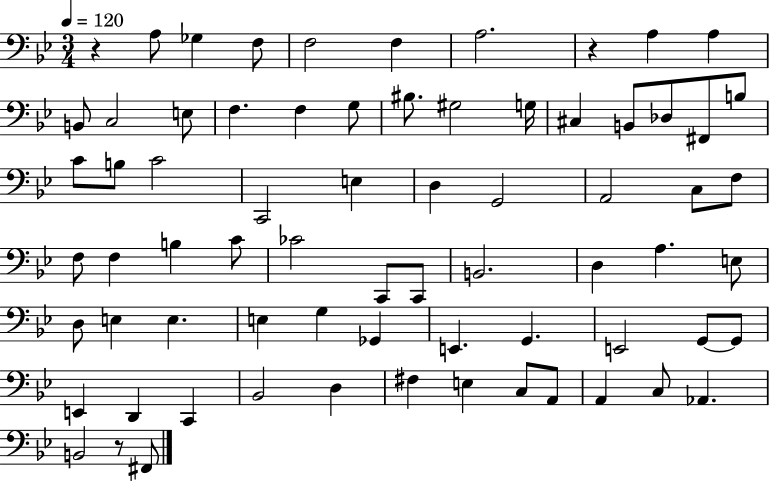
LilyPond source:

{
  \clef bass
  \numericTimeSignature
  \time 3/4
  \key bes \major
  \tempo 4 = 120
  r4 a8 ges4 f8 | f2 f4 | a2. | r4 a4 a4 | \break b,8 c2 e8 | f4. f4 g8 | bis8. gis2 g16 | cis4 b,8 des8 fis,8 b8 | \break c'8 b8 c'2 | c,2 e4 | d4 g,2 | a,2 c8 f8 | \break f8 f4 b4 c'8 | ces'2 c,8 c,8 | b,2. | d4 a4. e8 | \break d8 e4 e4. | e4 g4 ges,4 | e,4. g,4. | e,2 g,8~ g,8 | \break e,4 d,4 c,4 | bes,2 d4 | fis4 e4 c8 a,8 | a,4 c8 aes,4. | \break b,2 r8 fis,8 | \bar "|."
}